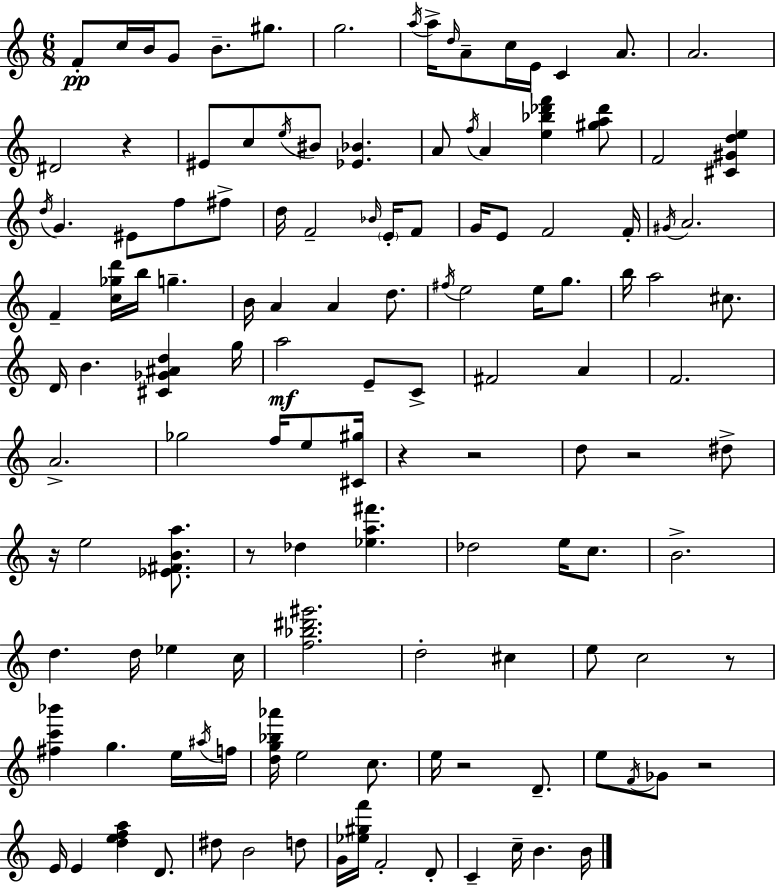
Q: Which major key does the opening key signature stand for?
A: C major